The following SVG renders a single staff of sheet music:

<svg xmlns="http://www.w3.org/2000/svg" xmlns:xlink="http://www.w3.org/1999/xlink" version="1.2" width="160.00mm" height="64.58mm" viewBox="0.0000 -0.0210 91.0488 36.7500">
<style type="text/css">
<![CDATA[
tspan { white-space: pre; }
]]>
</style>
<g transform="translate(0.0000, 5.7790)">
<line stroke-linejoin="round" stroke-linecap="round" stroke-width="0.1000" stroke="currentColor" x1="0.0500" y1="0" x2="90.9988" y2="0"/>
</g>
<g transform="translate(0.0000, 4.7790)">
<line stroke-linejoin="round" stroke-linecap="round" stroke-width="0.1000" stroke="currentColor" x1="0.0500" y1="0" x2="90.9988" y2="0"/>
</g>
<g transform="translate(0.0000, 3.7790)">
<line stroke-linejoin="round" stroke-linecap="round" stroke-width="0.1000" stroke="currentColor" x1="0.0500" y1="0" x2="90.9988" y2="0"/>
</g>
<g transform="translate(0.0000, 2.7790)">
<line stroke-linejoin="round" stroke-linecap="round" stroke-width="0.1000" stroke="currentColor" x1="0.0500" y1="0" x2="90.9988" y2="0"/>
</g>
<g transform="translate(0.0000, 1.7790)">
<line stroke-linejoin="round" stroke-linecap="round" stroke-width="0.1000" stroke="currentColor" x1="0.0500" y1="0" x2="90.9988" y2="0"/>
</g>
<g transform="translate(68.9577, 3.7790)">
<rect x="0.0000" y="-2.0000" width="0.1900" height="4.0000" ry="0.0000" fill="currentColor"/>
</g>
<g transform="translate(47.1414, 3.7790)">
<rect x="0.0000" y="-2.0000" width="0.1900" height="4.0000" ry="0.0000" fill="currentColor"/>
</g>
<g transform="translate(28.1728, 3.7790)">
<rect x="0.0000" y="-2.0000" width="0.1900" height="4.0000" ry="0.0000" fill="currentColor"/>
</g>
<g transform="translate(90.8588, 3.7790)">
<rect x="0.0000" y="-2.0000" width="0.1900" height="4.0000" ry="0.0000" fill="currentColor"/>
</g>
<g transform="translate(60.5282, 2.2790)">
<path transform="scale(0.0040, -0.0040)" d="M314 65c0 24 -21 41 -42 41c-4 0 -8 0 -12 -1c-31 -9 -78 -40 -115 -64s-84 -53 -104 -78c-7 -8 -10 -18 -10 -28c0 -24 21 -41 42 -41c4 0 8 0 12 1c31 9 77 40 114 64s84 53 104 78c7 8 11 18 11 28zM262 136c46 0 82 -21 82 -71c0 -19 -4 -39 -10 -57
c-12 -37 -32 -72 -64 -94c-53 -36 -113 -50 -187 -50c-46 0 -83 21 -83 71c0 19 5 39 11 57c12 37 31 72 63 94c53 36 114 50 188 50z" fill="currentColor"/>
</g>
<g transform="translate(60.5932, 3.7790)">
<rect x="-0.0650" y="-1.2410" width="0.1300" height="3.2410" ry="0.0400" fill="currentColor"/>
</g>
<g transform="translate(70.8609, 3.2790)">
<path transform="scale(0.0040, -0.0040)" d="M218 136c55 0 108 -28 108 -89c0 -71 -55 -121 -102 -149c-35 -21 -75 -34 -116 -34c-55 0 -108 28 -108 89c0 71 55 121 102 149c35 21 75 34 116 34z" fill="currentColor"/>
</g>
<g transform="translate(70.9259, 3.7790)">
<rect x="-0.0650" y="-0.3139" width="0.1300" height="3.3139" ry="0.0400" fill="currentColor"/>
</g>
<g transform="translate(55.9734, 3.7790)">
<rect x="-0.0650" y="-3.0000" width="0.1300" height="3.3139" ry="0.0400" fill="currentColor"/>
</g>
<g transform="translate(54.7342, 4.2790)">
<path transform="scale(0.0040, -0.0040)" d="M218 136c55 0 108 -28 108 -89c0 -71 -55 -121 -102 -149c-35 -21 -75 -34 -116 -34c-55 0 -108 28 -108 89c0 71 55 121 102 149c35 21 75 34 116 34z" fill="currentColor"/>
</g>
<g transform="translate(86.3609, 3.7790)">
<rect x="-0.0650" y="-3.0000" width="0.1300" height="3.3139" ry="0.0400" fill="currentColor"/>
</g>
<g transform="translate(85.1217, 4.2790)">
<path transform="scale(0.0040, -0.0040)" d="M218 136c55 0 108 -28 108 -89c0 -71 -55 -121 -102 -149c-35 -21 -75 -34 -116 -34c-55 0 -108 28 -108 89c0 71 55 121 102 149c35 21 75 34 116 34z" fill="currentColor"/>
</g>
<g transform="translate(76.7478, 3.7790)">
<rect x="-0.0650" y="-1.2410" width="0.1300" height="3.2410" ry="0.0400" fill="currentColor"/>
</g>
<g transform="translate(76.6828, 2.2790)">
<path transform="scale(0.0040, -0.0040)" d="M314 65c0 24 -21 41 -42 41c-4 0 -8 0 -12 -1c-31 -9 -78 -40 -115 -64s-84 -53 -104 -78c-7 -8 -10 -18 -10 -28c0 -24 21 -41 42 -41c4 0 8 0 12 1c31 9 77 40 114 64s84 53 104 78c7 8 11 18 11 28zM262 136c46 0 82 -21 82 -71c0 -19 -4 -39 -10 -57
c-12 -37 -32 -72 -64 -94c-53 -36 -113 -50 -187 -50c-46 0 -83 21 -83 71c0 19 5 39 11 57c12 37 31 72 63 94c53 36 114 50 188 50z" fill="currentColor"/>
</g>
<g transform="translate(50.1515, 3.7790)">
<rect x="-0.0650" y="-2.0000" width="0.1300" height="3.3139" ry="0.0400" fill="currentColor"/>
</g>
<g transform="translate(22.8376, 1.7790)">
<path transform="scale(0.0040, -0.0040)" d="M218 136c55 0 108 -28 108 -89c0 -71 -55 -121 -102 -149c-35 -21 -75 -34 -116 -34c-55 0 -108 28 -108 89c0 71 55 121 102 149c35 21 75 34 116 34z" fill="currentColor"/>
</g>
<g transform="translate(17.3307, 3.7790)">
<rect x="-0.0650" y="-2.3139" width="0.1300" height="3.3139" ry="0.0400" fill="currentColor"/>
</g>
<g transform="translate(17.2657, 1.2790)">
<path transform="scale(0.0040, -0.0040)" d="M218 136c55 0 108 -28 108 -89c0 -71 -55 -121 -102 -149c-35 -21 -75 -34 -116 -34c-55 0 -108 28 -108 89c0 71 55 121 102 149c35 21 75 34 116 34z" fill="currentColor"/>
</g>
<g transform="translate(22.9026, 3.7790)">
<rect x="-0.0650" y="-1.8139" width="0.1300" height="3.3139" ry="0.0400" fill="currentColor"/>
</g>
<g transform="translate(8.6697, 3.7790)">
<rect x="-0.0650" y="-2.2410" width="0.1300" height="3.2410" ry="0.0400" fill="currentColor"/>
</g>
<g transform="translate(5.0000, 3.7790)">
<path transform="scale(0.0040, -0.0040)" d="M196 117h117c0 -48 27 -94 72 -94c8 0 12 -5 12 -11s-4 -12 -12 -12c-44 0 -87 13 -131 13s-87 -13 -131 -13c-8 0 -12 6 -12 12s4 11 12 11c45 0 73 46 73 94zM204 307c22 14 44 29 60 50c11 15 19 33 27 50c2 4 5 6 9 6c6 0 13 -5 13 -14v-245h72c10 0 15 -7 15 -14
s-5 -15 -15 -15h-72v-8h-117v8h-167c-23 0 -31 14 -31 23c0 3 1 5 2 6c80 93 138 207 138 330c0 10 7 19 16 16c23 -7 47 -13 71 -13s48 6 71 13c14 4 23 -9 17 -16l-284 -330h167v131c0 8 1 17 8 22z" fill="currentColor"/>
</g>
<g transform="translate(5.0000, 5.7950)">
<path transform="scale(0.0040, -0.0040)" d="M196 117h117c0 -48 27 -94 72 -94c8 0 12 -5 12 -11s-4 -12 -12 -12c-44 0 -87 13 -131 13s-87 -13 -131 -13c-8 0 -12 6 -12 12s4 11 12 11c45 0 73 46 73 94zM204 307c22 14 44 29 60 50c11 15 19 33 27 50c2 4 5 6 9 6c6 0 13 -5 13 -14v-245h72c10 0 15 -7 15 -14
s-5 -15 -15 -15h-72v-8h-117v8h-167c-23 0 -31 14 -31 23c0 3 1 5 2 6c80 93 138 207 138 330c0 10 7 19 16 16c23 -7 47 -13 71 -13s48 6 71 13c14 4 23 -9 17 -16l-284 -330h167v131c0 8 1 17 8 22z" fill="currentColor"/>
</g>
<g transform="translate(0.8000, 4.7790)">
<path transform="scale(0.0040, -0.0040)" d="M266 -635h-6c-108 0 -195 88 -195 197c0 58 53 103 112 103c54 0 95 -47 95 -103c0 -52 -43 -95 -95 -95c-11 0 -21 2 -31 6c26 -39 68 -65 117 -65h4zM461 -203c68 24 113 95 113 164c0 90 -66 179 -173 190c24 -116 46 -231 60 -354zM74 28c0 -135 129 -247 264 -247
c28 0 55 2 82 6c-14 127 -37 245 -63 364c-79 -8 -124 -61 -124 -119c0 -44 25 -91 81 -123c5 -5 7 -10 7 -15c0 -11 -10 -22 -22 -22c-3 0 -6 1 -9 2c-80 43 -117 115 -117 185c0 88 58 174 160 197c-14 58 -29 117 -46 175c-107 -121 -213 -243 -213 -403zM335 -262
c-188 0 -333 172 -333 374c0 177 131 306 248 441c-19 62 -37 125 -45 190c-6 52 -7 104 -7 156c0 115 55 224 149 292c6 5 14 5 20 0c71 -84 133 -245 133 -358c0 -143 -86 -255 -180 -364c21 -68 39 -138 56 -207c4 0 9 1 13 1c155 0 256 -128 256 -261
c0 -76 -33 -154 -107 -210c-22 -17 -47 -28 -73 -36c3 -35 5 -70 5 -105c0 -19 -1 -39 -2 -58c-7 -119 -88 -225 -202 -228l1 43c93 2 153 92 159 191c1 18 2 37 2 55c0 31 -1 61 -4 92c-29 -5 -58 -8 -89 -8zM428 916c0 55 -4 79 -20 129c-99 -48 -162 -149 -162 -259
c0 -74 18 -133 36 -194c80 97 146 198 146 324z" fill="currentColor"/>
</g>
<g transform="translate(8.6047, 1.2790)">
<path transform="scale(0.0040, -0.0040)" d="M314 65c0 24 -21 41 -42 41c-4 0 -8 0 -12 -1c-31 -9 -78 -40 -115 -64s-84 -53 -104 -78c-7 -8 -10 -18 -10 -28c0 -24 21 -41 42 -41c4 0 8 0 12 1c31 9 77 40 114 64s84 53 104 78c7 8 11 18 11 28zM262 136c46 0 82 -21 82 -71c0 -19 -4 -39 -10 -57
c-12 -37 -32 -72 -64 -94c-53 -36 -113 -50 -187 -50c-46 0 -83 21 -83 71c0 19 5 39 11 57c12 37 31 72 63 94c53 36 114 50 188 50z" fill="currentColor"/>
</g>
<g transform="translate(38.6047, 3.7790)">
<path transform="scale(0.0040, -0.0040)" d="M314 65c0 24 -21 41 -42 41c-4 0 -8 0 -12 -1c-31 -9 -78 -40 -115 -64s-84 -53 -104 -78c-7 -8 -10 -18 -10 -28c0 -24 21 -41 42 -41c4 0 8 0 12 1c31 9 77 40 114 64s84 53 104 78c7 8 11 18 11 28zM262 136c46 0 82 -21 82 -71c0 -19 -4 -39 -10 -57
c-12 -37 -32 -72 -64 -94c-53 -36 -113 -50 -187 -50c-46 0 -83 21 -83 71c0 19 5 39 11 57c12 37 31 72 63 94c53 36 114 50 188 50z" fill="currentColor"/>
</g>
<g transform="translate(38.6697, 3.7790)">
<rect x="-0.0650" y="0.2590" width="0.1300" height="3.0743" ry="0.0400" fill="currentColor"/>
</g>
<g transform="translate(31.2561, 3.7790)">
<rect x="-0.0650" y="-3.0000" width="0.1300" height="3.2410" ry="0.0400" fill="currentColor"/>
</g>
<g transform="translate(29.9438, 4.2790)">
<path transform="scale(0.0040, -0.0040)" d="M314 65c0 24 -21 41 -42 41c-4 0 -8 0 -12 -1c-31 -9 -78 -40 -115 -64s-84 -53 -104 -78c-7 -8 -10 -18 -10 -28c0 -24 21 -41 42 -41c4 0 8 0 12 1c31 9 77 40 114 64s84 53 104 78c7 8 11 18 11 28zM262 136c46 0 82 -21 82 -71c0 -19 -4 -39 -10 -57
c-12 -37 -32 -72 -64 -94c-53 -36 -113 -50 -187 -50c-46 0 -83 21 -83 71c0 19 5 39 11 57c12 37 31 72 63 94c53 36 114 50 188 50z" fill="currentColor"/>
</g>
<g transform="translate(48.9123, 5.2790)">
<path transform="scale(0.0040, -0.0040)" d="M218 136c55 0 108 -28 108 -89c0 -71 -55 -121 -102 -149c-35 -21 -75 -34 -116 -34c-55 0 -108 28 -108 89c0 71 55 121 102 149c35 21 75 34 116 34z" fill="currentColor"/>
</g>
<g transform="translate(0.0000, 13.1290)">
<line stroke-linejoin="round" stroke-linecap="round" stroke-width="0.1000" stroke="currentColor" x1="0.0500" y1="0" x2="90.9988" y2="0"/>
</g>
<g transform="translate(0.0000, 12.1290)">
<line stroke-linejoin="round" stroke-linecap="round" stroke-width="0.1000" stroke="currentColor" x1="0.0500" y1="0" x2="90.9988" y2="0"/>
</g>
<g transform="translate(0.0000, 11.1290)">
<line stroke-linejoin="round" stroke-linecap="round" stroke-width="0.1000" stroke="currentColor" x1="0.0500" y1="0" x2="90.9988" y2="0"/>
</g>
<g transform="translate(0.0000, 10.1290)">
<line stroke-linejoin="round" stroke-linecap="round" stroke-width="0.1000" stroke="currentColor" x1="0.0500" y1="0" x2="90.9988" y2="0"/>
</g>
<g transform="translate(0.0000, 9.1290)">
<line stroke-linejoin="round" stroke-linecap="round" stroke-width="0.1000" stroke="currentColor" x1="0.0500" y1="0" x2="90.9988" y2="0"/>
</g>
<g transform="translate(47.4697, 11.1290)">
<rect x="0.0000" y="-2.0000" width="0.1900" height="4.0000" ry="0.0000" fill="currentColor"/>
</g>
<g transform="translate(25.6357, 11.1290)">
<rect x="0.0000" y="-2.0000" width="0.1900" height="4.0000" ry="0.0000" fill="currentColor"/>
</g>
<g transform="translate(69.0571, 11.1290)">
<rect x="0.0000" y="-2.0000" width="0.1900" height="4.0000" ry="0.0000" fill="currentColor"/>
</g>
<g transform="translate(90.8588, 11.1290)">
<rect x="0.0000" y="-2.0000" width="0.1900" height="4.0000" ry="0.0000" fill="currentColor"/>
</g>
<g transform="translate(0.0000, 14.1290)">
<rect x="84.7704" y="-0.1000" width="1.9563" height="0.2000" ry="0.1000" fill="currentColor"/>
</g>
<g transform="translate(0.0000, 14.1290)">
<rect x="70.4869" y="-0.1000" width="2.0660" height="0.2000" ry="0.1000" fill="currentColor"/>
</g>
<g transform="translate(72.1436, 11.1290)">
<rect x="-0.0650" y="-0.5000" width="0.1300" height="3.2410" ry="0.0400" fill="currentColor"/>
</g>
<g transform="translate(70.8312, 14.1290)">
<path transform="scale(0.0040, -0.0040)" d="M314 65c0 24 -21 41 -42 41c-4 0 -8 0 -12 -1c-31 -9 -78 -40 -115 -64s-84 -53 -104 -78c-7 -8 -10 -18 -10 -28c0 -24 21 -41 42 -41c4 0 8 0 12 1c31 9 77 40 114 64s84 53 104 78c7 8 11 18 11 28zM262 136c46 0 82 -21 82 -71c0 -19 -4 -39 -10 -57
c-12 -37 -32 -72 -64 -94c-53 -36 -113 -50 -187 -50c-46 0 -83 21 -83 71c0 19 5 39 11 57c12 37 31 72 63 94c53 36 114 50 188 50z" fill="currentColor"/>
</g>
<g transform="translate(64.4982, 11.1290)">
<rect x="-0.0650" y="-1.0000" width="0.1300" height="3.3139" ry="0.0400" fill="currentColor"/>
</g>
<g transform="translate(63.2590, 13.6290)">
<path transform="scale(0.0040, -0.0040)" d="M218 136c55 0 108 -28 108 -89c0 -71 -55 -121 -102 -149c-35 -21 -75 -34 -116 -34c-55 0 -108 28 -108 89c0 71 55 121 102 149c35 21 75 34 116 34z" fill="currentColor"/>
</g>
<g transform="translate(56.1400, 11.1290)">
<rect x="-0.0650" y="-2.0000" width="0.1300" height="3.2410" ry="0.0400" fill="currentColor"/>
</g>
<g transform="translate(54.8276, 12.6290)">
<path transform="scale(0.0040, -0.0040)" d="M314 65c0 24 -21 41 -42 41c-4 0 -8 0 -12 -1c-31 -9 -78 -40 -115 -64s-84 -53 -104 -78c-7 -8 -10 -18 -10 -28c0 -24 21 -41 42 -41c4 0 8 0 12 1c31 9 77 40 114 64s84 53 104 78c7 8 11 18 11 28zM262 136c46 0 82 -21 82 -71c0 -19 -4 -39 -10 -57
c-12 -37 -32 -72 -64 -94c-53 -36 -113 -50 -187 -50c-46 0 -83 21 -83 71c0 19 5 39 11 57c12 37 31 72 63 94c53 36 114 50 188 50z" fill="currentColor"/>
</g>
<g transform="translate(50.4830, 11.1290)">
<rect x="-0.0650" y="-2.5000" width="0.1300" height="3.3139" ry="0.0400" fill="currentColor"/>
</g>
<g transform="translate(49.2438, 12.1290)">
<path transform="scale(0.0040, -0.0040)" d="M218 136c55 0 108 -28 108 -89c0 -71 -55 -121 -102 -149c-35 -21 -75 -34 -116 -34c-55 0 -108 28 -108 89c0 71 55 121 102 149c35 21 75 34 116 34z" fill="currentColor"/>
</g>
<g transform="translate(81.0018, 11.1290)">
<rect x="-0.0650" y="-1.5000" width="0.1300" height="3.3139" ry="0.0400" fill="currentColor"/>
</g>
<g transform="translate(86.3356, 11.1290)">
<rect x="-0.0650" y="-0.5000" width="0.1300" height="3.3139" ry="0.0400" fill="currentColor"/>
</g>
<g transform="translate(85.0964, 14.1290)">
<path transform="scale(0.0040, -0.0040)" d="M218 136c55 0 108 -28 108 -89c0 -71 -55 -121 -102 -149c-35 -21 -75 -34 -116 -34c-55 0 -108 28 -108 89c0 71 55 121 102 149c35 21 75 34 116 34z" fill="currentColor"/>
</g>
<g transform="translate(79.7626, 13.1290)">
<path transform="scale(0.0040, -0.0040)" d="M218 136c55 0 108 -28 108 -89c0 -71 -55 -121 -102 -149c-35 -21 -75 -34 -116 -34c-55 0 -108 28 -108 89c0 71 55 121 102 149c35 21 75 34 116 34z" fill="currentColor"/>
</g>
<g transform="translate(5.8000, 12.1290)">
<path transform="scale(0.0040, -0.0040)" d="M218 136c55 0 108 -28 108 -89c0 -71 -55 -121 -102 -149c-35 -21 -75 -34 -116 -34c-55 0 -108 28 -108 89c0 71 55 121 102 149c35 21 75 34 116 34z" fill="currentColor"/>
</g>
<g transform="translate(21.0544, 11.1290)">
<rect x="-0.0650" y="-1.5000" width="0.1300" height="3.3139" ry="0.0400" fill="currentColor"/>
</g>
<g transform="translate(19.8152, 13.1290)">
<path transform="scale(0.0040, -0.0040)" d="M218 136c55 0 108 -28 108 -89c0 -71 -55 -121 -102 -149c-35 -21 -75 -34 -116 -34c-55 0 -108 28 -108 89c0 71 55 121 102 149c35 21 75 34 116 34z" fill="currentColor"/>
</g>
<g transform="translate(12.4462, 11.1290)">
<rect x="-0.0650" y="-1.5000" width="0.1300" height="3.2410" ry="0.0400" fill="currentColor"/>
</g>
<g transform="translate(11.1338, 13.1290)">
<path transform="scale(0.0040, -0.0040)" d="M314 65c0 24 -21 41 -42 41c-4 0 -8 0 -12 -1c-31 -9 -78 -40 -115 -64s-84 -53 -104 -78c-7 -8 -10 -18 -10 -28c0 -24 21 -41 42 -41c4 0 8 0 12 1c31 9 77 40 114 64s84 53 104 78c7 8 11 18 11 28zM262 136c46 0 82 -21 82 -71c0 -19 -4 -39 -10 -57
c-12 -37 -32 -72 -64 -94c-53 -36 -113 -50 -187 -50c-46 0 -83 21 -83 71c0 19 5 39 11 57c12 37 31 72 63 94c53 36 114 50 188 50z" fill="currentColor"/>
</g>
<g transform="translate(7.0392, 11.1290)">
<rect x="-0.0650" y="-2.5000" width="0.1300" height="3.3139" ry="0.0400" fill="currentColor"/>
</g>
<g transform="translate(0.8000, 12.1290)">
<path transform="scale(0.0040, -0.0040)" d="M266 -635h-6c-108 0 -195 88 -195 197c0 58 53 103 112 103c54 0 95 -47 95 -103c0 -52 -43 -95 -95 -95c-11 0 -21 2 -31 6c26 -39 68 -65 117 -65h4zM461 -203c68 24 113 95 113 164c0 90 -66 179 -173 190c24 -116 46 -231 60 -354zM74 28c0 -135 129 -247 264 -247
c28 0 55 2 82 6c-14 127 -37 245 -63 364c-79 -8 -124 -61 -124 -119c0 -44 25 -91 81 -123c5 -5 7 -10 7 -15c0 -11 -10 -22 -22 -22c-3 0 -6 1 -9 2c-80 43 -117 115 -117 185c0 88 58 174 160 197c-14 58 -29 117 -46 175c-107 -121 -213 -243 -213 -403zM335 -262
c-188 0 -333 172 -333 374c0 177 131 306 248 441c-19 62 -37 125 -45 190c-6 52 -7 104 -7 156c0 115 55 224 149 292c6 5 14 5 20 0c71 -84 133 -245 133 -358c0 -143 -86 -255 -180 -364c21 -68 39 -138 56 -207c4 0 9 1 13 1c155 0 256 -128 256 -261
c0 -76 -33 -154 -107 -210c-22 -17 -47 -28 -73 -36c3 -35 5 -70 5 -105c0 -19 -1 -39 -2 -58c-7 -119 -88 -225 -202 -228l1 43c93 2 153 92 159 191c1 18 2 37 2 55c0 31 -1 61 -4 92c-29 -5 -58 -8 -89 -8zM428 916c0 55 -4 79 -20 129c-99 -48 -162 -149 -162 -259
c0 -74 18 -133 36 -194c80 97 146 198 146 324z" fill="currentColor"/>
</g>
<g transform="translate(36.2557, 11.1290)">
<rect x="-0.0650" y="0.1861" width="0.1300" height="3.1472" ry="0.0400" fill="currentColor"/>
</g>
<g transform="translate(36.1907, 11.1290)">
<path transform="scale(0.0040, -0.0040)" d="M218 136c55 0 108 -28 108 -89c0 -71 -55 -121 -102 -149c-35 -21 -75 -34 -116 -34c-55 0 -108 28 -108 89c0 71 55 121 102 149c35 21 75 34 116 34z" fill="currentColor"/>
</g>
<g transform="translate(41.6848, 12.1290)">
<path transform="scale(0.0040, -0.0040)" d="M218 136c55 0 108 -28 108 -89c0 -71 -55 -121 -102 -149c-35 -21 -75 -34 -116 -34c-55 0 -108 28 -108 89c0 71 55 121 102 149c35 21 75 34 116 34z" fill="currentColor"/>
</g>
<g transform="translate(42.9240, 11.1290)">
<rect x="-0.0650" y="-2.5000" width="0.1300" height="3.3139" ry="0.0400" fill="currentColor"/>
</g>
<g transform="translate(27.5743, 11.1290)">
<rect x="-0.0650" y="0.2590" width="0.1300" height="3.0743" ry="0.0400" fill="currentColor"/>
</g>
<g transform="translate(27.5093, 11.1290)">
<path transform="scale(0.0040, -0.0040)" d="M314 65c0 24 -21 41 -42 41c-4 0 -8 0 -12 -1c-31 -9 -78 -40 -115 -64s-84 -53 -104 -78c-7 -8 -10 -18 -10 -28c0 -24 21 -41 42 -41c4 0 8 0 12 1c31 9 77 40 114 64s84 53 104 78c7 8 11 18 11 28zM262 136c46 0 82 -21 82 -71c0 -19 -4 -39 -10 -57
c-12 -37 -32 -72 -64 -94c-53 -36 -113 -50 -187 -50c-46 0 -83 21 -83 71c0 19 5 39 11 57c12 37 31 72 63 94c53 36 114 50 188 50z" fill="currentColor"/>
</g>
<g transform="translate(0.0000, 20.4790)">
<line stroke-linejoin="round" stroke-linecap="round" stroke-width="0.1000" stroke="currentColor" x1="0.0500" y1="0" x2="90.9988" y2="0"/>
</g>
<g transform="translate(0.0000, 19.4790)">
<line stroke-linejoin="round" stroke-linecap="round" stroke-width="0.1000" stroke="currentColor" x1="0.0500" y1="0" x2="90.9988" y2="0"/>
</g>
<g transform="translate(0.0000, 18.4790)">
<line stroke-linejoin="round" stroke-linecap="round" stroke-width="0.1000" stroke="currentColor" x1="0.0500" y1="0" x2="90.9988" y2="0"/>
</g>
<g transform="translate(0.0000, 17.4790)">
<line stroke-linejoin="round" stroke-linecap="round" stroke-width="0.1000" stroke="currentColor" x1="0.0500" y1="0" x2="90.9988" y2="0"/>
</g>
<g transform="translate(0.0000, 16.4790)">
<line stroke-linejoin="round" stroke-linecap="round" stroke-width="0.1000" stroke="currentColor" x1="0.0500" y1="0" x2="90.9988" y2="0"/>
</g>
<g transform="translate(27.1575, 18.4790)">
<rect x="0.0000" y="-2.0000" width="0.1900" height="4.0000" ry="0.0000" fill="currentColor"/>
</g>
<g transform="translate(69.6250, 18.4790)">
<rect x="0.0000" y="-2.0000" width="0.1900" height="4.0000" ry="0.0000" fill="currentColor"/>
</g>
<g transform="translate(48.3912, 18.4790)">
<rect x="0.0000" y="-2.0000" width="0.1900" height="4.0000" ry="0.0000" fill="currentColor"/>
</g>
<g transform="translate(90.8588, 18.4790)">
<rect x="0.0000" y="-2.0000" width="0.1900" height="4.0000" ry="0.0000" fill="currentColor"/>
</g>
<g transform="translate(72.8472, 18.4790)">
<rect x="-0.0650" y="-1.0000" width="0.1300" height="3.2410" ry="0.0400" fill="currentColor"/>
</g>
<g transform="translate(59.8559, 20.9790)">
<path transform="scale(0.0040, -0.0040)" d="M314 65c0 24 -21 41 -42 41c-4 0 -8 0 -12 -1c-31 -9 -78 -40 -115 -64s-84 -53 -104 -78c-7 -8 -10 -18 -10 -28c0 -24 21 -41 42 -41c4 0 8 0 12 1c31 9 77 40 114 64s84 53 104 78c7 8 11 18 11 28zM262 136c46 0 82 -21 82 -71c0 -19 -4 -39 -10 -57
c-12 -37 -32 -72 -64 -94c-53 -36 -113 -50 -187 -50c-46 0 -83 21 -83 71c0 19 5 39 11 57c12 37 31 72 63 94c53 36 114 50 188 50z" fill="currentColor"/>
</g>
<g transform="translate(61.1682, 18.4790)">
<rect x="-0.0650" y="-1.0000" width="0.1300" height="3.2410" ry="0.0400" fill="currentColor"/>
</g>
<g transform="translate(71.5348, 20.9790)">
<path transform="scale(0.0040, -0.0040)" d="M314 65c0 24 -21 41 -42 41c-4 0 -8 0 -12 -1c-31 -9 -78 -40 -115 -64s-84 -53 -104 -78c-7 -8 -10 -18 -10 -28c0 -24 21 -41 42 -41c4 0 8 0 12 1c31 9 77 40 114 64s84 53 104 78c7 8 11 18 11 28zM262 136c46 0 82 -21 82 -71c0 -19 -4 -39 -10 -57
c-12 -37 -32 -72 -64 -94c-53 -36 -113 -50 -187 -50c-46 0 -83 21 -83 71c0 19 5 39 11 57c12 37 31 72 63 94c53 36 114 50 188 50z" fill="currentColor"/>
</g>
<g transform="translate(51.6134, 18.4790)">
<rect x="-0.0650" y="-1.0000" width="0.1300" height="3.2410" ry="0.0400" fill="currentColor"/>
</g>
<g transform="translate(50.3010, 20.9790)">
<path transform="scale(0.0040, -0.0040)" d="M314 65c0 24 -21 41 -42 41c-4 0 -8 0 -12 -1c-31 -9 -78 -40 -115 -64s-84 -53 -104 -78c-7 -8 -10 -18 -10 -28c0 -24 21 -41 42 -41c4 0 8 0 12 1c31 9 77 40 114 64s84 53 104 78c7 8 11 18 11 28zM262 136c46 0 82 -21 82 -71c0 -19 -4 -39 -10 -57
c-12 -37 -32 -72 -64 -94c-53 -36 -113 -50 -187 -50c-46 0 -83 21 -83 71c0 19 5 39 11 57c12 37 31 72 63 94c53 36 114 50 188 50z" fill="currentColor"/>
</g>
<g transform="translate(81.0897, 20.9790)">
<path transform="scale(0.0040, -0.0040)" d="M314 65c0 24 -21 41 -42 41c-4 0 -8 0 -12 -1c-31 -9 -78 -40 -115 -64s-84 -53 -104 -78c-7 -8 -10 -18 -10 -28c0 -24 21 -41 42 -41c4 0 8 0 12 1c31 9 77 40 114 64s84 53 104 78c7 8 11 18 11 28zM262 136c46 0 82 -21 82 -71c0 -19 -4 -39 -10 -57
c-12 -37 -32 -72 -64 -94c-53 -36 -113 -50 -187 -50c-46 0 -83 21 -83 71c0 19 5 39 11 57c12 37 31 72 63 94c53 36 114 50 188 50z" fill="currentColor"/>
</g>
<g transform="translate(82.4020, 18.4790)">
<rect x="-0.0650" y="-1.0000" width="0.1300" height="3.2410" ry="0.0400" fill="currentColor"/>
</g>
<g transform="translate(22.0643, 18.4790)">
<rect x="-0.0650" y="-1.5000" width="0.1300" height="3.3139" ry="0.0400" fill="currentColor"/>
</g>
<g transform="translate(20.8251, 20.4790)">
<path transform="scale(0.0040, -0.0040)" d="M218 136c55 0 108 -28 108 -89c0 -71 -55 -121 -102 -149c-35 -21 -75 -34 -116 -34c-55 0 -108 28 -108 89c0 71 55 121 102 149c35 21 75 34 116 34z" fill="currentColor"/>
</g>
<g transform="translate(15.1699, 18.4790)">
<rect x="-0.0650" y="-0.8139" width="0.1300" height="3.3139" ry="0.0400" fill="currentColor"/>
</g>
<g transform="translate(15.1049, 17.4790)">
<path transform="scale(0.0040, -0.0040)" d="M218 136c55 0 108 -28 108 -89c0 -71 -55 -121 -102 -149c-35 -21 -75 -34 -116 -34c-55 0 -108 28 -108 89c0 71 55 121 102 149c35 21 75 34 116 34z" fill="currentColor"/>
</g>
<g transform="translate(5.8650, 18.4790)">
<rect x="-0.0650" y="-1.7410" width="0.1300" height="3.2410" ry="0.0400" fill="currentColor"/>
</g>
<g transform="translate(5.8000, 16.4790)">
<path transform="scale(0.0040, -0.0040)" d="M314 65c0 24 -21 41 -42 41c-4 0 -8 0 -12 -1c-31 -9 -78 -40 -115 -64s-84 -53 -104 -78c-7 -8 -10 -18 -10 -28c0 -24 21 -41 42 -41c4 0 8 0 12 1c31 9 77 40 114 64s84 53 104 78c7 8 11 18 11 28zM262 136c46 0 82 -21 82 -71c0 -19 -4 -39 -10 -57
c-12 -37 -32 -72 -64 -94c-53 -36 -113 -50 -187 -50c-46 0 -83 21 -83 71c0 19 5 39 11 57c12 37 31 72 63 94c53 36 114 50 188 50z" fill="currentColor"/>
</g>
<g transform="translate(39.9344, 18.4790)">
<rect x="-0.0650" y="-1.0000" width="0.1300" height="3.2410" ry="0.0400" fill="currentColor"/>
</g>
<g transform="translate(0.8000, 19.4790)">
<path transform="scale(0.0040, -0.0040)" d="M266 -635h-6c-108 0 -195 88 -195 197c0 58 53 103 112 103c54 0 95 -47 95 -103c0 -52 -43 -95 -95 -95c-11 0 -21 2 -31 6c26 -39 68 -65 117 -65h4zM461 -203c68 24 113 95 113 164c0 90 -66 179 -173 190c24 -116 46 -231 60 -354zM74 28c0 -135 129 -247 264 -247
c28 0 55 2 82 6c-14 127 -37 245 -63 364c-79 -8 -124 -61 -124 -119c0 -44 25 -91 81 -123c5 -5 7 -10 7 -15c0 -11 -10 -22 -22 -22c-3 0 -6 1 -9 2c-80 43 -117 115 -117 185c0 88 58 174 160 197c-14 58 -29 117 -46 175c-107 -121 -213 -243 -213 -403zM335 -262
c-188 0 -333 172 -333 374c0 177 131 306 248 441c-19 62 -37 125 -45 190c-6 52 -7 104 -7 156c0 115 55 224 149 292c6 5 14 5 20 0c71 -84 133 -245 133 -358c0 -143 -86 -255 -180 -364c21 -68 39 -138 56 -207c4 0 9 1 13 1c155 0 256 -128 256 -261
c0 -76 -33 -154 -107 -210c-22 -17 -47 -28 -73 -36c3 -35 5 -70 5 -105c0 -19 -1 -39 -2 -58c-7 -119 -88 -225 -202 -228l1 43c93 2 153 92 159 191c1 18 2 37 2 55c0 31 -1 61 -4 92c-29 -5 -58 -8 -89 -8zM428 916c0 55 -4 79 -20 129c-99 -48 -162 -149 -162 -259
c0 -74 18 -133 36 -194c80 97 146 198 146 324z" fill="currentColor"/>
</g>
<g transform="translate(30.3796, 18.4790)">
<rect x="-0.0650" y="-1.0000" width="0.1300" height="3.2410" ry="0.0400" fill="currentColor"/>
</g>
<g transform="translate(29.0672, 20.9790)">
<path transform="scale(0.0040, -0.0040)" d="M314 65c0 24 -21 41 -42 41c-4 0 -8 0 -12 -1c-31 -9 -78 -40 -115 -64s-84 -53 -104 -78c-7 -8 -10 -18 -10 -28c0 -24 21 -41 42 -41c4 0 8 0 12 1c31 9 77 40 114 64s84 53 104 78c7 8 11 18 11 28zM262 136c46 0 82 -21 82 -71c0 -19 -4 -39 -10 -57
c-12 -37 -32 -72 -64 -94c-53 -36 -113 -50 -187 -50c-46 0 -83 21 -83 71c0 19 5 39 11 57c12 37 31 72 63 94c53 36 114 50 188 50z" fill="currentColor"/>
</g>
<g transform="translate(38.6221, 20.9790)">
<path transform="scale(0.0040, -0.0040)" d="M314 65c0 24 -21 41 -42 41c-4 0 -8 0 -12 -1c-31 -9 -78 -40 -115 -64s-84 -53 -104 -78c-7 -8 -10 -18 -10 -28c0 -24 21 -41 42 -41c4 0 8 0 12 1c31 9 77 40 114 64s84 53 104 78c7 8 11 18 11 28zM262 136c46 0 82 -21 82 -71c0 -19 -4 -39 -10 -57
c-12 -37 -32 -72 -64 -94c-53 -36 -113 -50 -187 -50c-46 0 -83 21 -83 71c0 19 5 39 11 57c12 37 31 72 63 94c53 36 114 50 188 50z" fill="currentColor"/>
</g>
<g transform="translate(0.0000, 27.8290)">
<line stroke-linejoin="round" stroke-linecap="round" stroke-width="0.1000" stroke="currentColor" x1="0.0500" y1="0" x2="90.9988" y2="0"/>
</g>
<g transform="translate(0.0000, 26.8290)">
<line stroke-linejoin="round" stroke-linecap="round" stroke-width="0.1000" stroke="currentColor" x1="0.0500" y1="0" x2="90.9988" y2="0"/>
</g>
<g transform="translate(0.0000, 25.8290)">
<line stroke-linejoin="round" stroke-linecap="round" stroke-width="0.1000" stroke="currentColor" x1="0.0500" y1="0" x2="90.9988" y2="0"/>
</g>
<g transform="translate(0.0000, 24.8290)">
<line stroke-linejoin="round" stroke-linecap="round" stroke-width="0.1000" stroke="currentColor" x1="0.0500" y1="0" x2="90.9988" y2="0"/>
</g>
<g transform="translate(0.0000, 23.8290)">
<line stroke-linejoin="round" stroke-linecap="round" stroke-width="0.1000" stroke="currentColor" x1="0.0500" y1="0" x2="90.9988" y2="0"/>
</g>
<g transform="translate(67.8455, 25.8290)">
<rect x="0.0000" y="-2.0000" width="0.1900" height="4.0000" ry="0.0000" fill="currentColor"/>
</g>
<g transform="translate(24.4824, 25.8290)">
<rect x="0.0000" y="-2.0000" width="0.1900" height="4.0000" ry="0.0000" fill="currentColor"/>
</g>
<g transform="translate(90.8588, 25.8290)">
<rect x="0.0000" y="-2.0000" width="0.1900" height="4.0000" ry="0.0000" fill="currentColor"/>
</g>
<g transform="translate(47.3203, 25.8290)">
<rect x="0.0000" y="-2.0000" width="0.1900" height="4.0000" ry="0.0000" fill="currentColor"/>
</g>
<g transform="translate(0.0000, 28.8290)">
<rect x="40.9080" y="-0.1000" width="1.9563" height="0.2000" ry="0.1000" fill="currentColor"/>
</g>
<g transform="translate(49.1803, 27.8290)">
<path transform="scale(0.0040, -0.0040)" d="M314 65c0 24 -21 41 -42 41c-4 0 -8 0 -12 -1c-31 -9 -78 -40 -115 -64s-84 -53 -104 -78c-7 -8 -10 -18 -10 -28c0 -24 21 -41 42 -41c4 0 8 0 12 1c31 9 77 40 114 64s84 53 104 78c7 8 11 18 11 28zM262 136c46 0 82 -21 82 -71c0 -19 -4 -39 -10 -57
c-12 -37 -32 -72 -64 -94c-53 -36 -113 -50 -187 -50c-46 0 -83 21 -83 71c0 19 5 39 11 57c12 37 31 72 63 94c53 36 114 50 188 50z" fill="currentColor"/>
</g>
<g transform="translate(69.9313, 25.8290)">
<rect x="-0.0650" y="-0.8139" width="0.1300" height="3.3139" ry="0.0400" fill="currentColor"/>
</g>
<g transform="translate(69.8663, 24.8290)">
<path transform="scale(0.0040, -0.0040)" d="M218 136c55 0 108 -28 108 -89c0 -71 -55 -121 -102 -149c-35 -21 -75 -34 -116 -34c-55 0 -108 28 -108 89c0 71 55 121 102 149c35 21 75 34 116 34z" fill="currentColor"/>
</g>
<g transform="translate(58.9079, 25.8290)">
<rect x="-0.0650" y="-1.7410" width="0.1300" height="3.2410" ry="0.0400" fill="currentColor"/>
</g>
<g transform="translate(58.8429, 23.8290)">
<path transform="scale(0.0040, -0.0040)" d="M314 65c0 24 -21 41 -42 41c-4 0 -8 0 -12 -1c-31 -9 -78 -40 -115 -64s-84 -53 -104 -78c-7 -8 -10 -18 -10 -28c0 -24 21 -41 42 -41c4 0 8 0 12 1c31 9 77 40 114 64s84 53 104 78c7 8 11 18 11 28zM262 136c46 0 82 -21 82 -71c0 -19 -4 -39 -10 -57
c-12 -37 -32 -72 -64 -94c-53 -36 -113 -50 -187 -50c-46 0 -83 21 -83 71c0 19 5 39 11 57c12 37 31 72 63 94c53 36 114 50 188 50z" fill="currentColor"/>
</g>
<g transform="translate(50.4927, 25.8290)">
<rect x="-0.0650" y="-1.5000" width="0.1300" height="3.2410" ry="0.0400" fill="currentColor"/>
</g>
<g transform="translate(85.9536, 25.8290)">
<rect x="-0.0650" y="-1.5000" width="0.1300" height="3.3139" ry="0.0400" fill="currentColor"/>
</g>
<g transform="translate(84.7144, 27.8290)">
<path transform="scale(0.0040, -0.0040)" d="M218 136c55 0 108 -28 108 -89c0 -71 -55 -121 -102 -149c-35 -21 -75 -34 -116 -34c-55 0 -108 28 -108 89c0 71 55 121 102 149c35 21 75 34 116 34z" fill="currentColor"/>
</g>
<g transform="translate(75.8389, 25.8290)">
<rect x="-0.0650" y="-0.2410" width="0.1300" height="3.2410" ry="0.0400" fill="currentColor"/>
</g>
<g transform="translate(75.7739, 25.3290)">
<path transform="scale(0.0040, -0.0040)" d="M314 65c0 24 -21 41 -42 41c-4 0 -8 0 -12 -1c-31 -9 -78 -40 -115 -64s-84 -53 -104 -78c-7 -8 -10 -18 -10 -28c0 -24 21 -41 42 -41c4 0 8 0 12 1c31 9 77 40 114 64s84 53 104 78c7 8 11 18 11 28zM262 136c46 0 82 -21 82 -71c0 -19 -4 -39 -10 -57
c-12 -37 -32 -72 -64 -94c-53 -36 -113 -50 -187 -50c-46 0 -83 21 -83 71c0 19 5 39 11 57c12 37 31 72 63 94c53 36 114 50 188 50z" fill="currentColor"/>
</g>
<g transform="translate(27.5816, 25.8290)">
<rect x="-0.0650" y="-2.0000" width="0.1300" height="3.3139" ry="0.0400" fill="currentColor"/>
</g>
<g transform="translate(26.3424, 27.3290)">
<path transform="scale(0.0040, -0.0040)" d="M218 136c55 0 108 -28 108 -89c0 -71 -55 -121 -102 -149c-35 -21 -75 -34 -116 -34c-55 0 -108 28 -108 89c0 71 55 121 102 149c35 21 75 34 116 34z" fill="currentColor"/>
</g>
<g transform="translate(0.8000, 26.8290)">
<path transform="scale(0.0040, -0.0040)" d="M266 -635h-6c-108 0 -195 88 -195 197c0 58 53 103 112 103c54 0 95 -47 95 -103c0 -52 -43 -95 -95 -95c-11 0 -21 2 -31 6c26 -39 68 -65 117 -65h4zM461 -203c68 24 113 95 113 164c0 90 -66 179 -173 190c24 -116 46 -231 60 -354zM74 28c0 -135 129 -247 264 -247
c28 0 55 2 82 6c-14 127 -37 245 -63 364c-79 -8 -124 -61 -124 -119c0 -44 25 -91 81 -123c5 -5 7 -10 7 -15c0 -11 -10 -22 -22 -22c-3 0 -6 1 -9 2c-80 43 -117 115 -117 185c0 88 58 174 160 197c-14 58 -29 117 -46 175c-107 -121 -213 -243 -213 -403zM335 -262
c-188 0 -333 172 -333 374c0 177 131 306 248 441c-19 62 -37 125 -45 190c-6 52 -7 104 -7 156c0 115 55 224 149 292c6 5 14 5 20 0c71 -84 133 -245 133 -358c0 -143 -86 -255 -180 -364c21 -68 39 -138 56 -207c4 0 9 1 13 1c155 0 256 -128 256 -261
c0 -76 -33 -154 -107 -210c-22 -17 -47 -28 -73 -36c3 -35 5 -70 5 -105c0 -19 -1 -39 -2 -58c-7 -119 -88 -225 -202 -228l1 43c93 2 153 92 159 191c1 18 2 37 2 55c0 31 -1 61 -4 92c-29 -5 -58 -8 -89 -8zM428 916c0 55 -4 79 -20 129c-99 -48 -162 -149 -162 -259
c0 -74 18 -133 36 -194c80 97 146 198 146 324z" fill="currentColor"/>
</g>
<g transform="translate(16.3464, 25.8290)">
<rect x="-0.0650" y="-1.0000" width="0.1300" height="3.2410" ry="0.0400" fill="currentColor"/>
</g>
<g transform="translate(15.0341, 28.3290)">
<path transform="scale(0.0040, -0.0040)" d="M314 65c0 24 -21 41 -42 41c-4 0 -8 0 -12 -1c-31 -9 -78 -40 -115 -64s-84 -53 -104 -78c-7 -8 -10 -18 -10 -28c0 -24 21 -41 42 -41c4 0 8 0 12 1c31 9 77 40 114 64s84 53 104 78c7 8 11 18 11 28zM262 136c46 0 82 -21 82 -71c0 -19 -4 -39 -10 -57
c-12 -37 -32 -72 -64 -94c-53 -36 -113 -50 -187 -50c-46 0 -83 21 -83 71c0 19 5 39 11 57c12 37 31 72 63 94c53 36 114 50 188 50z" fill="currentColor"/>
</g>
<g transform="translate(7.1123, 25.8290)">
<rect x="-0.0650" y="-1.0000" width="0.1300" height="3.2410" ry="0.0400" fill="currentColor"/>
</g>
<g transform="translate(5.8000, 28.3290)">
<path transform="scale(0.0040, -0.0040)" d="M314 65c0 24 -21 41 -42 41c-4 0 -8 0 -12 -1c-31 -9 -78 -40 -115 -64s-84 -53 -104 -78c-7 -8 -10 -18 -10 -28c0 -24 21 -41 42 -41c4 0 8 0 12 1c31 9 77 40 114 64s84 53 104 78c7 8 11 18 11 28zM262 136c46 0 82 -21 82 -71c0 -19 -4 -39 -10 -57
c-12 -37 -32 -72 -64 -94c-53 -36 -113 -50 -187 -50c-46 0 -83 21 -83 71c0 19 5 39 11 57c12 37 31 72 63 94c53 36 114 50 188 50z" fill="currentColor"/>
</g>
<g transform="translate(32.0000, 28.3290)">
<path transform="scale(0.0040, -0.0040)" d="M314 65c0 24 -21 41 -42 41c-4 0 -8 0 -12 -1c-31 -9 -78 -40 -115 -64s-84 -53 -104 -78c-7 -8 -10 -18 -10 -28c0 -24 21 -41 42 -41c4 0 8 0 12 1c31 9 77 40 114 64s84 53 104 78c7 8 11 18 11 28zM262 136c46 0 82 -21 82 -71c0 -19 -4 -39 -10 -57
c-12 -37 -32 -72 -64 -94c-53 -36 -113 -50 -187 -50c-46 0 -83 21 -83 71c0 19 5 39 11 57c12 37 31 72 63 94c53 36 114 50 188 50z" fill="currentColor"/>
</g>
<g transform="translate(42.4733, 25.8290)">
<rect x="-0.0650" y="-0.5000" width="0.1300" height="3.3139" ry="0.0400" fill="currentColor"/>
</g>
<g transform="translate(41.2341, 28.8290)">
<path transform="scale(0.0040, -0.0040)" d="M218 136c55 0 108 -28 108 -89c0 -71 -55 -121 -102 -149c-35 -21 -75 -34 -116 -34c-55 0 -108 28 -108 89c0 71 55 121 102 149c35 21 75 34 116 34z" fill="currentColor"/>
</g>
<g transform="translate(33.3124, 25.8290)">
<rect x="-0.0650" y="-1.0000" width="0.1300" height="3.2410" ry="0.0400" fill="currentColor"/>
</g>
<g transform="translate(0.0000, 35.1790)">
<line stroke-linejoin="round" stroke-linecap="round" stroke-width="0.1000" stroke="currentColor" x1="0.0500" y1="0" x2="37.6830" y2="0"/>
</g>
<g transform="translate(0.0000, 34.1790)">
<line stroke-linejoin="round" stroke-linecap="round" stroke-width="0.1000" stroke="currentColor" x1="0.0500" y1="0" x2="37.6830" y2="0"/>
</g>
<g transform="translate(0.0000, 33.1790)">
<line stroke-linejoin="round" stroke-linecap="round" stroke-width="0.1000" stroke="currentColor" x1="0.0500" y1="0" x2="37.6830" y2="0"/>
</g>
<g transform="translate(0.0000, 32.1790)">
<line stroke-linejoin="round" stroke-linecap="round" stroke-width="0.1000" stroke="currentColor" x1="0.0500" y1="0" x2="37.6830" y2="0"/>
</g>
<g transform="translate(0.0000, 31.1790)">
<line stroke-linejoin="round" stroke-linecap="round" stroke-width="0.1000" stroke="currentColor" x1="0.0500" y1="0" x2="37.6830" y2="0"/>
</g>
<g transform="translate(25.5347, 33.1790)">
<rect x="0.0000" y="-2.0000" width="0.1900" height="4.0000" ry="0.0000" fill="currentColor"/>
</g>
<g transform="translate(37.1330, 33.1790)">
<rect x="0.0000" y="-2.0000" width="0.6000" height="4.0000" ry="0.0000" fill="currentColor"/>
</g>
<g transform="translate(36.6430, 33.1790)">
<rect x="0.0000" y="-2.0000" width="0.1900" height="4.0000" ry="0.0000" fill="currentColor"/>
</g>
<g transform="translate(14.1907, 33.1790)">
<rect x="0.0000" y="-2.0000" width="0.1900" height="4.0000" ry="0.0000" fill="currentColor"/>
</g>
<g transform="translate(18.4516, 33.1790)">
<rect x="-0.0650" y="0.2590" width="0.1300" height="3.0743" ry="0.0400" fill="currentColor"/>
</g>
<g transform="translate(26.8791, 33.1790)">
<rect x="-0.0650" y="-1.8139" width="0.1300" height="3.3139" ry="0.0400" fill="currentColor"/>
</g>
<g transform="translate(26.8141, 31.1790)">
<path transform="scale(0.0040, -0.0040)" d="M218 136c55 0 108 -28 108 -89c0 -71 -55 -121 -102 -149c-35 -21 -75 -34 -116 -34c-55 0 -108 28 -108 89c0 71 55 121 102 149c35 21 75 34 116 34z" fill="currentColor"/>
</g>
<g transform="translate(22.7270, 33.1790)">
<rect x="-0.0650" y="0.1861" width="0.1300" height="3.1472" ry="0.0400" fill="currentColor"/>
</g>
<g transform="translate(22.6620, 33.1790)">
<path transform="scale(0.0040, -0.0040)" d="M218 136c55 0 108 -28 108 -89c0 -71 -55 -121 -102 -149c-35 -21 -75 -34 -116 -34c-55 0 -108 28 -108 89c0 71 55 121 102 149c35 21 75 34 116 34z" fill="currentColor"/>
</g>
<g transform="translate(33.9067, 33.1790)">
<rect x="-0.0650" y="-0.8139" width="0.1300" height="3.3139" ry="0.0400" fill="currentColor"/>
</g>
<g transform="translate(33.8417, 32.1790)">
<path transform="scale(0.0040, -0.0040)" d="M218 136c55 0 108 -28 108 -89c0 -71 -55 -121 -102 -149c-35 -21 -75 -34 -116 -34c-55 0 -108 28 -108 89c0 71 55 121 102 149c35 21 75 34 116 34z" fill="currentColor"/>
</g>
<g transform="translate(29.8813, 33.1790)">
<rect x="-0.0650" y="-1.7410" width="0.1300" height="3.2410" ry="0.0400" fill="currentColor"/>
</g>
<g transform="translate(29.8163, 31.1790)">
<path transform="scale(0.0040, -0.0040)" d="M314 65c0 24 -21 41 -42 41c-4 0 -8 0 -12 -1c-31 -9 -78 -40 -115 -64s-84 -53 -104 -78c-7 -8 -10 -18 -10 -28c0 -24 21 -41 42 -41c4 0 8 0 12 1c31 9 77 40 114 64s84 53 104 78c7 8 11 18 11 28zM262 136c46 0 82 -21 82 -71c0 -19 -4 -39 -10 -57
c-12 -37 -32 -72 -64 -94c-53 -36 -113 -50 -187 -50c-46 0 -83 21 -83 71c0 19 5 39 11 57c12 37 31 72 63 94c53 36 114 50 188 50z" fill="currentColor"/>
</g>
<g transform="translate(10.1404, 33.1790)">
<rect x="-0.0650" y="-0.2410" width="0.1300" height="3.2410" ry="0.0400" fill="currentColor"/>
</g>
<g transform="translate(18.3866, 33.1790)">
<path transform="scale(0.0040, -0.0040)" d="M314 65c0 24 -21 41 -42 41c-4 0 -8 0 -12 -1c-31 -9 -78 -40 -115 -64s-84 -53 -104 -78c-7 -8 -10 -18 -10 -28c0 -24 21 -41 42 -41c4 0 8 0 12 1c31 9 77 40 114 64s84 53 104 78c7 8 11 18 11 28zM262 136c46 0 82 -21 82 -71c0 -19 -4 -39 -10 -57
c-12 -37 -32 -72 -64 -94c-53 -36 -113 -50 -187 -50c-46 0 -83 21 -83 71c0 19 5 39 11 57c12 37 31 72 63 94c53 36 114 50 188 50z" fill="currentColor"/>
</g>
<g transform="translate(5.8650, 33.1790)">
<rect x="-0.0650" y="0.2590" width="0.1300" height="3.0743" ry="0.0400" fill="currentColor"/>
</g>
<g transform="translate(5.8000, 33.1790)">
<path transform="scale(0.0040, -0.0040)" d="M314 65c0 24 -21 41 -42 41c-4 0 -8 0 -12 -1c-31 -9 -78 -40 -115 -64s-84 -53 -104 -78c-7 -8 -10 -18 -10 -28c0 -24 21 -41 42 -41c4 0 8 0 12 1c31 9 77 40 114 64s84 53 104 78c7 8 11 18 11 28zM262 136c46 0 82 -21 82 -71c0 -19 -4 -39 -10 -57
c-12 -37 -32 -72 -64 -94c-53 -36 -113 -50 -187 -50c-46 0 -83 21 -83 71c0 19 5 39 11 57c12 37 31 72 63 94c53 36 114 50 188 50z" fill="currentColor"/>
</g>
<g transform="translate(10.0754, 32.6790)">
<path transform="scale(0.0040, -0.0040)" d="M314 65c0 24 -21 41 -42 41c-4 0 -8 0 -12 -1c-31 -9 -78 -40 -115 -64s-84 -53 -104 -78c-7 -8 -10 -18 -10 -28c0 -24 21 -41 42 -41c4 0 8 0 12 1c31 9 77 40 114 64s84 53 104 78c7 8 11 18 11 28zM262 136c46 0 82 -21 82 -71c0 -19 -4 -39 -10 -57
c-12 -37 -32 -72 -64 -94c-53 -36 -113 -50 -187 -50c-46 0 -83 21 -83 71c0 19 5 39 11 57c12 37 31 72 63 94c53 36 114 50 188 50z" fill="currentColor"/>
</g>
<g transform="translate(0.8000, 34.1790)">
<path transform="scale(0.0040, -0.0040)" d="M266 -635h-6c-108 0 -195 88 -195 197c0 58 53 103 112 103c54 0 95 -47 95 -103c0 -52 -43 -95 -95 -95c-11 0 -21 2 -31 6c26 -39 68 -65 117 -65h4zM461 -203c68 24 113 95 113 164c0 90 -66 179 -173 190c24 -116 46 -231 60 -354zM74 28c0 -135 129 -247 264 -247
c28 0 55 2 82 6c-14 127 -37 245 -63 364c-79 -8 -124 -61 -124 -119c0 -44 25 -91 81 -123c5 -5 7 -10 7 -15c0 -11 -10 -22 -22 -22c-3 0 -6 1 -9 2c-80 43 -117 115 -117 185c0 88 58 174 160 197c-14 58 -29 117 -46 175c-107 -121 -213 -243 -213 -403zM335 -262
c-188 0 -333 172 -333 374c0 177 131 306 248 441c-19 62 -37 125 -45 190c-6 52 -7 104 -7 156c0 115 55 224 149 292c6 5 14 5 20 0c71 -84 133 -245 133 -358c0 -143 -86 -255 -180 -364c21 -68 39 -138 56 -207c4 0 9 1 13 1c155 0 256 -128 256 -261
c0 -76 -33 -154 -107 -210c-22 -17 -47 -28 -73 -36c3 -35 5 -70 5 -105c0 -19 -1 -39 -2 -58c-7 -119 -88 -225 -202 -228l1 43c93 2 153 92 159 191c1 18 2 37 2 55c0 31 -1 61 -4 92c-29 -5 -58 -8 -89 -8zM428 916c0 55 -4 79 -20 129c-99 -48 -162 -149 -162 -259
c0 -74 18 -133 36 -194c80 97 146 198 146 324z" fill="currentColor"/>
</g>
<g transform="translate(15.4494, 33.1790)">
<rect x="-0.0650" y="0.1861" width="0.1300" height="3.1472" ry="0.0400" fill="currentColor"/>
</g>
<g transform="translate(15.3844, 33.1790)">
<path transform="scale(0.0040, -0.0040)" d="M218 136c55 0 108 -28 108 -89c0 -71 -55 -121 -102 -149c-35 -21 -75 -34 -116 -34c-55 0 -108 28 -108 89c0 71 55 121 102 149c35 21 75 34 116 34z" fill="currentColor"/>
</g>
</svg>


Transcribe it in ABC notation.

X:1
T:
M:4/4
L:1/8
K:C
g4 g2 f2 | A4 B4 | F2 A2 e4 | c2 e4 A2 |
G2 E4 E2 | B4 B2 G2 | G2 F4 D2 | C4 E2 C2 |
f4 d2 E2 | D4 D4 | D4 D4 | D4 D4 |
D4 D4 | F2 D4 C2 | E4 f4 | d2 c4 E2 |
B4 c4 | B2 B4 B2 | f2 f4 d2 |]